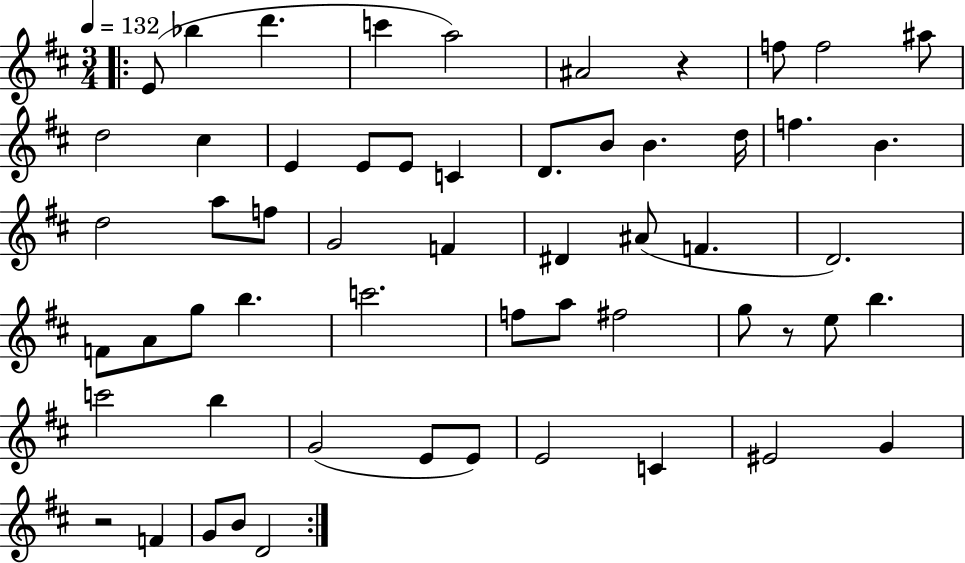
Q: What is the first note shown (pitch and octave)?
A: E4